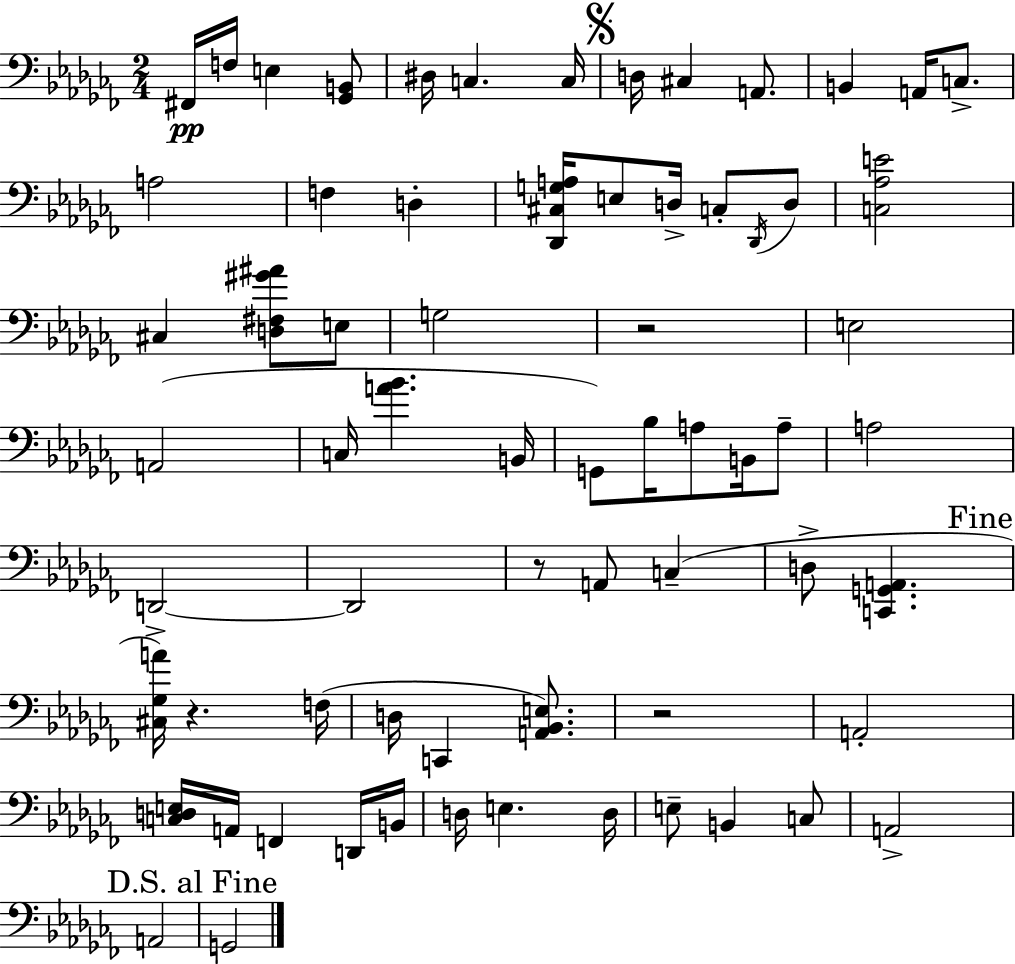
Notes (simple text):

F#2/s F3/s E3/q [Gb2,B2]/e D#3/s C3/q. C3/s D3/s C#3/q A2/e. B2/q A2/s C3/e. A3/h F3/q D3/q [Db2,C#3,G3,A3]/s E3/e D3/s C3/e {Db2/s} D3/e [C3,Ab3,E4]/h C#3/q [D3,F#3,G#4,A#4]/e E3/e G3/h R/h E3/h A2/h C3/s [A4,Bb4]/q. B2/s G2/e Bb3/s A3/e B2/s A3/e A3/h D2/h D2/h R/e A2/e C3/q D3/e [C2,G2,A2]/q. [C#3,Gb3,A4]/s R/q. F3/s D3/s C2/q [A2,Bb2,E3]/e. R/h A2/h [C3,D3,E3]/s A2/s F2/q D2/s B2/s D3/s E3/q. D3/s E3/e B2/q C3/e A2/h A2/h G2/h